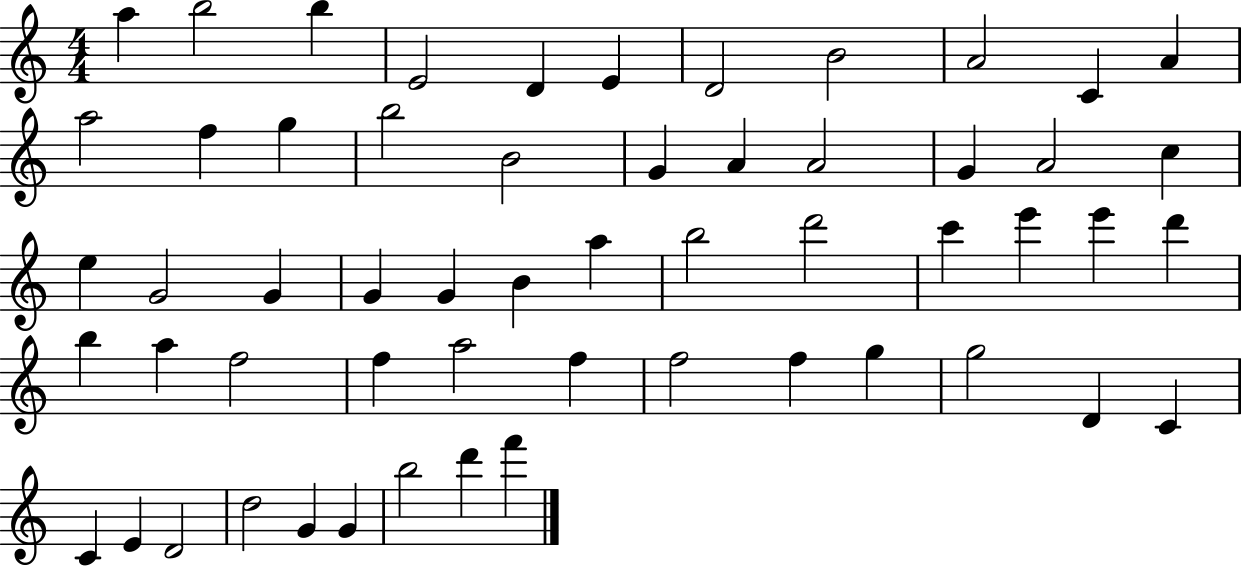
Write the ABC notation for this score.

X:1
T:
M:4/4
L:1/8
K:C
a2 b4 b2 | E4 D2 E2 | D4 B4 | A4 C2 A2 |
a4 f2 g2 | b4 B4 | G2 A2 A4 | G2 A4 c2 |
e2 G4 G2 | G2 G2 B2 a2 | b4 d'4 | c'2 e'2 e'2 d'2 |
b2 a2 f4 | f2 a4 f2 | f4 f2 g2 | g4 D2 C2 |
C2 E2 D4 | d4 G2 G2 | b4 d'2 f'2 |]